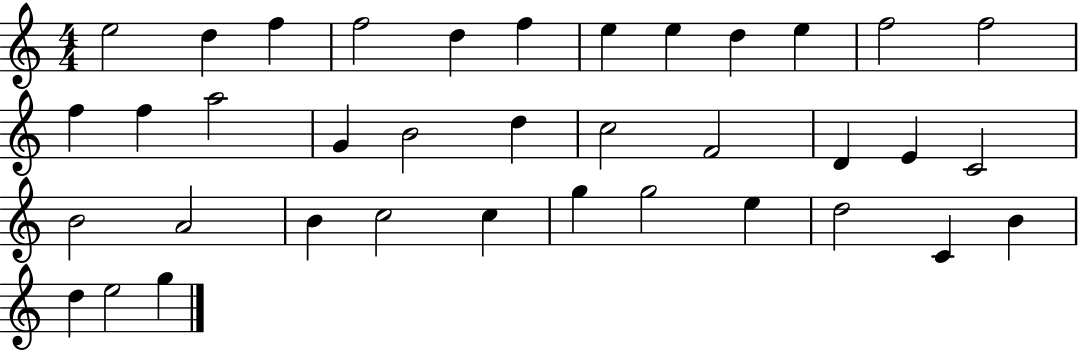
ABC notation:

X:1
T:
M:4/4
L:1/8
K:C
e4 d2 f2 | f4 d2 f2 | e2 e2 d2 e2 | f4 f4 |
f2 f2 a4 | G2 B4 d2 | c4 F4 | D2 E2 C4 |
B4 A4 | B2 c4 c2 | g2 g4 e2 | d4 C2 B2 |
d2 e4 g2 |]